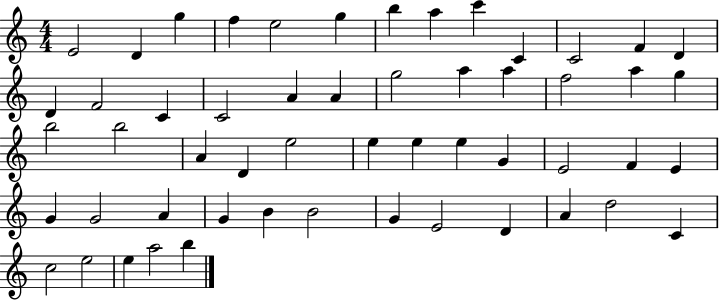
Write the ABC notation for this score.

X:1
T:
M:4/4
L:1/8
K:C
E4 D2 g2 | f2 e4 g2 | b2 a2 c'2 C2 | C4 F2 D2 |
D2 F4 C2 | C4 A2 A2 | g4 a2 a2 | f4 a2 g2 |
b4 b4 | A2 D2 e4 | e2 e2 e2 G2 | E4 F2 E2 |
G2 G4 A2 | G2 B2 B4 | G2 E4 D2 | A2 d4 C2 |
c4 e4 | e2 a4 b2 |]